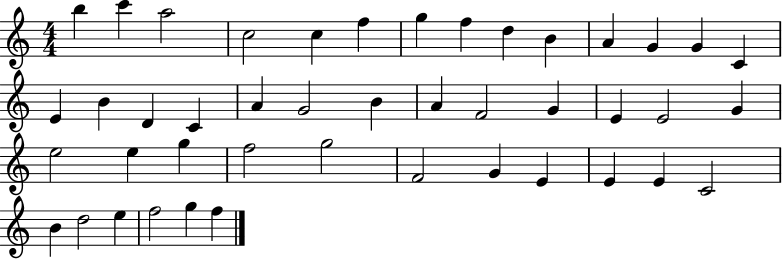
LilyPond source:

{
  \clef treble
  \numericTimeSignature
  \time 4/4
  \key c \major
  b''4 c'''4 a''2 | c''2 c''4 f''4 | g''4 f''4 d''4 b'4 | a'4 g'4 g'4 c'4 | \break e'4 b'4 d'4 c'4 | a'4 g'2 b'4 | a'4 f'2 g'4 | e'4 e'2 g'4 | \break e''2 e''4 g''4 | f''2 g''2 | f'2 g'4 e'4 | e'4 e'4 c'2 | \break b'4 d''2 e''4 | f''2 g''4 f''4 | \bar "|."
}